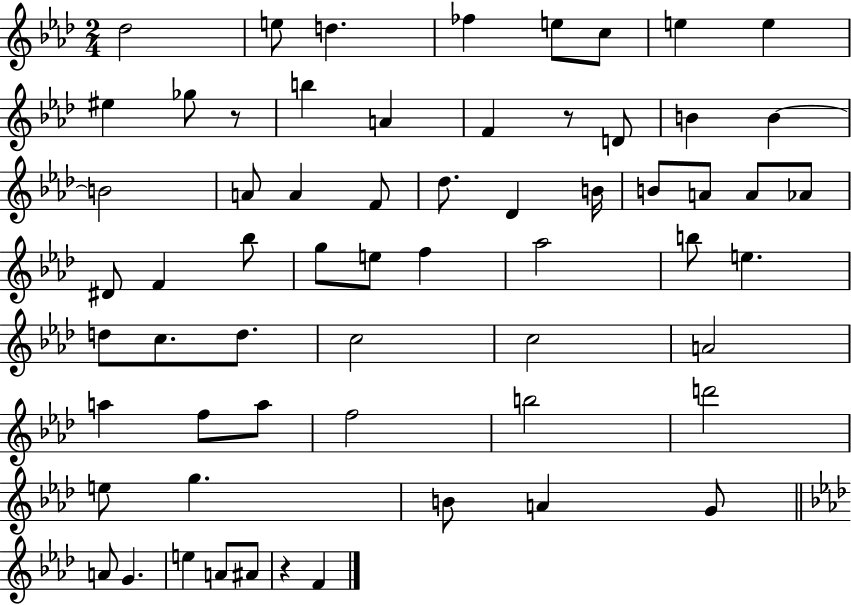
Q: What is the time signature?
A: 2/4